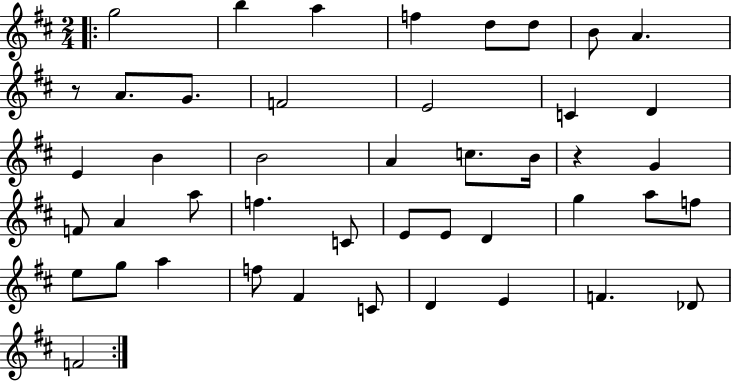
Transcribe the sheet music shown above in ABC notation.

X:1
T:
M:2/4
L:1/8
K:D
|: g4 | b2 a2 | =f2 d d | B A3 |
z A3/2 G3/2 | =F4 | E4 | =C2 D2 |
E2 B2 | B4 | A2 =c3/2 B/2 | z2 G2 |
=F A2 a | =f3 =C | E E D2 | g2 a =f |
e g a2 | =f ^F2 =C | D2 E2 | =F3 _D |
=F4 :|